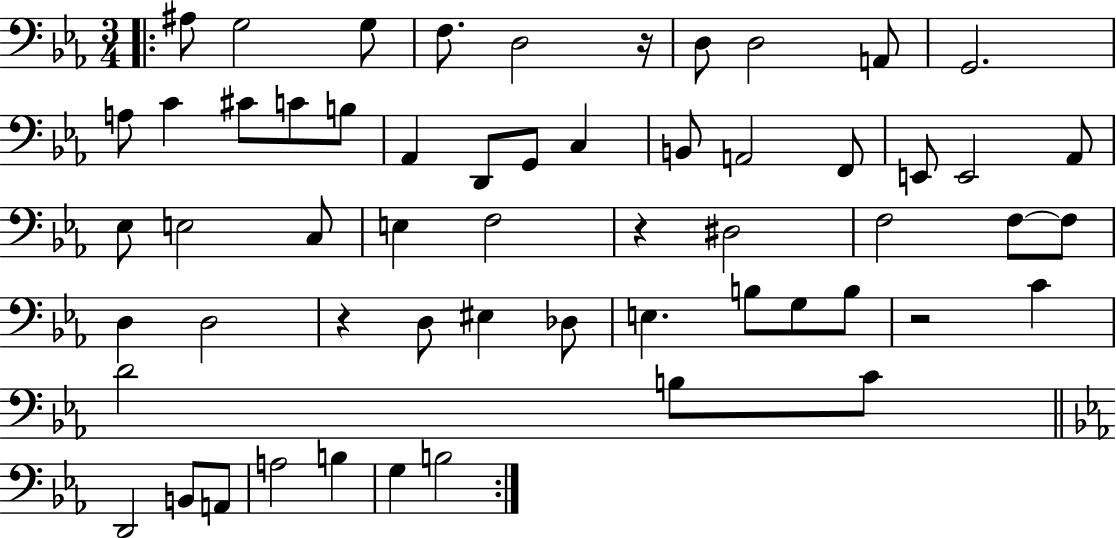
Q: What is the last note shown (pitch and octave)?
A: B3